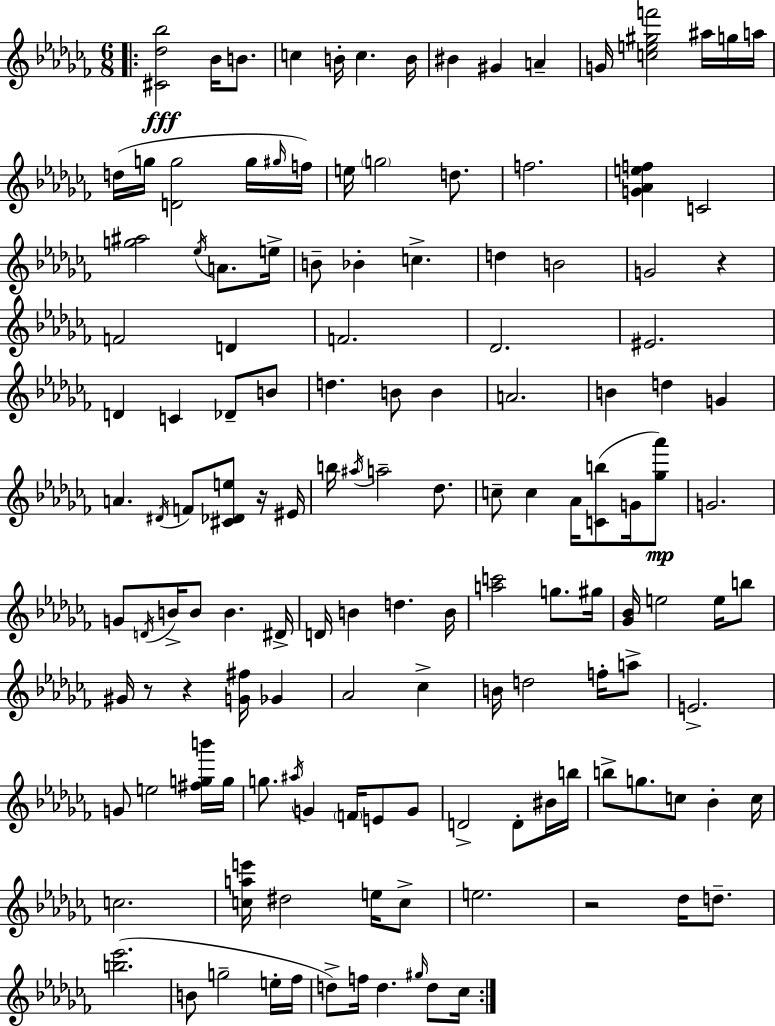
[C#4,Db5,Bb5]/h Bb4/s B4/e. C5/q B4/s C5/q. B4/s B#4/q G#4/q A4/q G4/s [C5,E5,G#5,F6]/h A#5/s G5/s A5/s D5/s G5/s [D4,G5]/h G5/s {G#5/s} F5/s E5/s G5/h D5/e. F5/h. [G4,Ab4,E5,F5]/q C4/h [G5,A#5]/h {Eb5/s} A4/e. E5/s B4/e Bb4/q C5/q. D5/q B4/h G4/h R/q F4/h D4/q F4/h. Db4/h. E#4/h. D4/q C4/q Db4/e B4/e D5/q. B4/e B4/q A4/h. B4/q D5/q G4/q A4/q. {D#4/s} F4/e [C#4,Db4,E5]/e R/s E#4/s B5/s {A#5/s} A5/h Db5/e. C5/e C5/q Ab4/s [C4,B5]/e G4/s [Gb5,Ab6]/e G4/h. G4/e {D4/s} B4/s B4/e B4/q. D#4/s D4/s B4/q D5/q. B4/s [A5,C6]/h G5/e. G#5/s [Gb4,Bb4]/s E5/h E5/s B5/e G#4/s R/e R/q [G4,F#5]/s Gb4/q Ab4/h Cb5/q B4/s D5/h F5/s A5/e E4/h. G4/e E5/h [F#5,G5,B6]/s G5/s G5/e. {A#5/s} G4/q F4/s E4/e G4/e D4/h D4/e B#4/s B5/s B5/e G5/e. C5/e Bb4/q C5/s C5/h. [C5,A5,E6]/s D#5/h E5/s C5/e E5/h. R/h Db5/s D5/e. [B5,Eb6]/h. B4/e G5/h E5/s Fb5/s D5/e F5/s D5/q. {G#5/s} D5/e Cb5/s